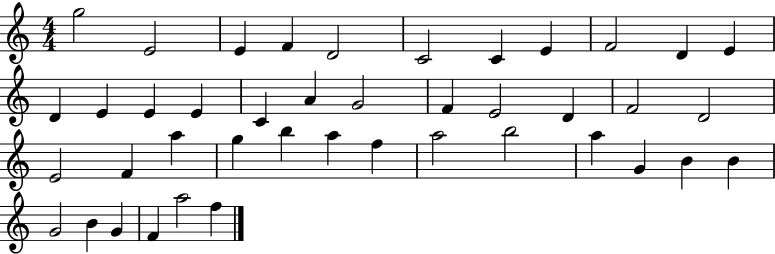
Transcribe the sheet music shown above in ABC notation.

X:1
T:
M:4/4
L:1/8
K:C
g4 E4 | E2 F2 D4 | C4 C2 E2 | F4 D2 E2 |
D2 E2 E2 E2 | C2 A2 G4 | F2 E4 D2 | F4 D4 |
E4 F2 a2 | g2 b2 a2 f2 | a4 b4 | a2 G2 B2 B2 |
G4 B2 G2 | F2 a4 f2 |]